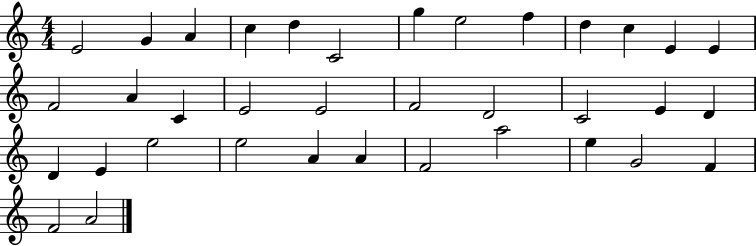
{
  \clef treble
  \numericTimeSignature
  \time 4/4
  \key c \major
  e'2 g'4 a'4 | c''4 d''4 c'2 | g''4 e''2 f''4 | d''4 c''4 e'4 e'4 | \break f'2 a'4 c'4 | e'2 e'2 | f'2 d'2 | c'2 e'4 d'4 | \break d'4 e'4 e''2 | e''2 a'4 a'4 | f'2 a''2 | e''4 g'2 f'4 | \break f'2 a'2 | \bar "|."
}